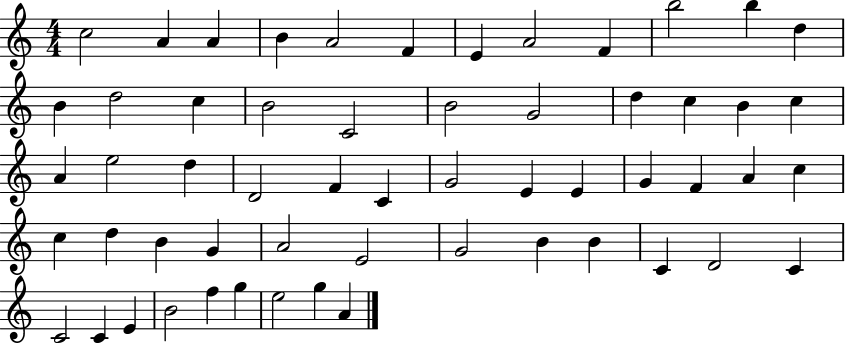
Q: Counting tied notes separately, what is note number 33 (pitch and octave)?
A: G4